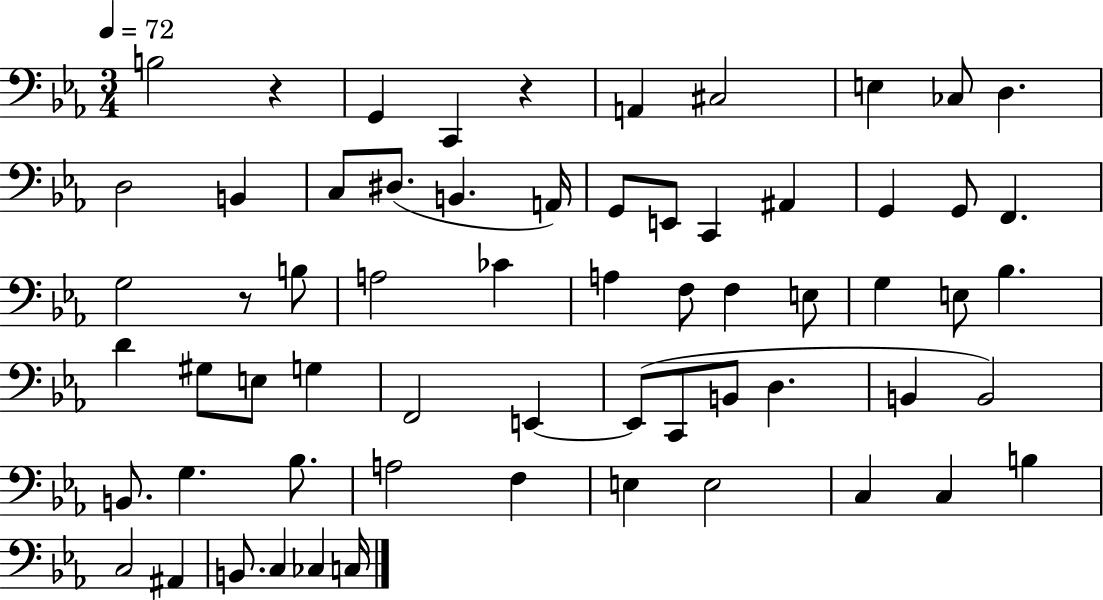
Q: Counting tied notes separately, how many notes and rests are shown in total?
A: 63